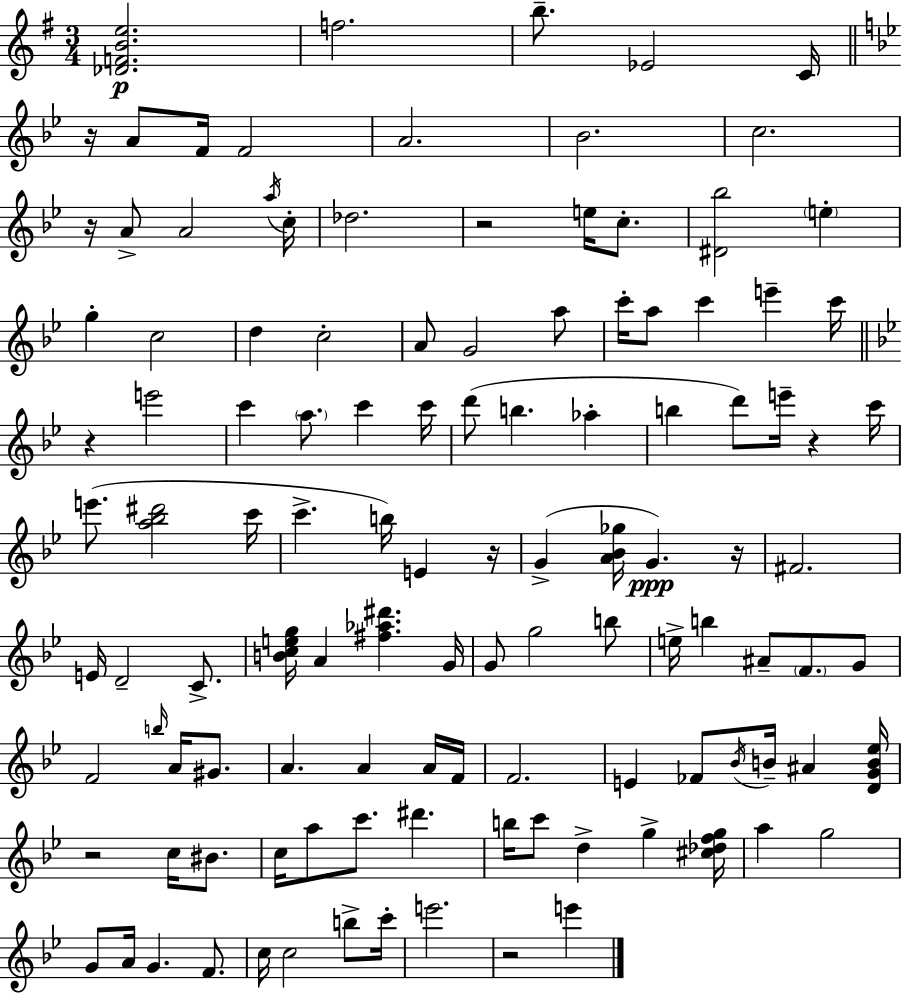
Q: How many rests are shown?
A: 9